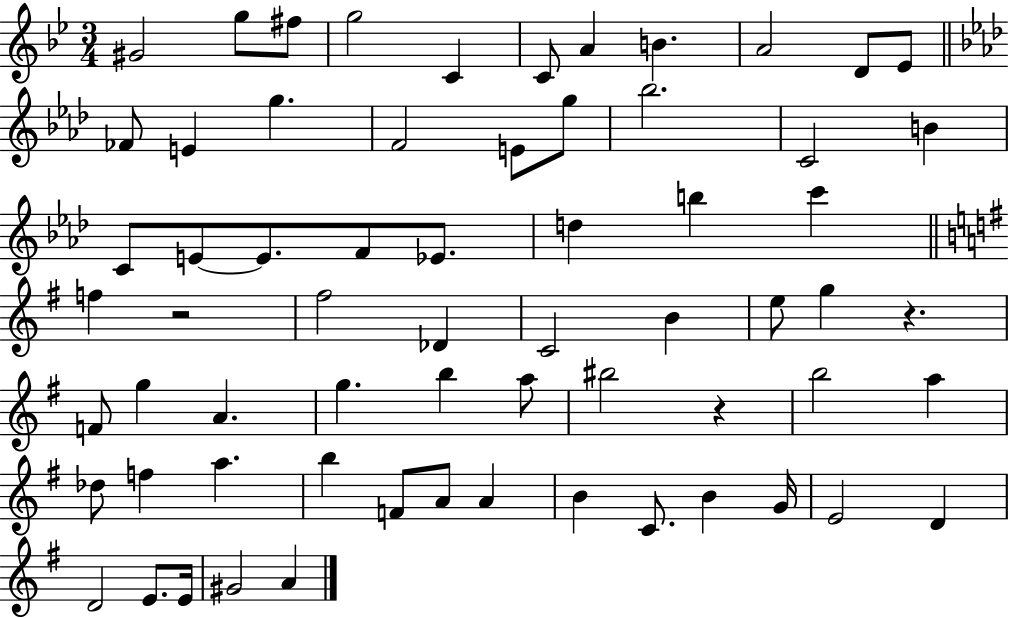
G#4/h G5/e F#5/e G5/h C4/q C4/e A4/q B4/q. A4/h D4/e Eb4/e Fb4/e E4/q G5/q. F4/h E4/e G5/e Bb5/h. C4/h B4/q C4/e E4/e E4/e. F4/e Eb4/e. D5/q B5/q C6/q F5/q R/h F#5/h Db4/q C4/h B4/q E5/e G5/q R/q. F4/e G5/q A4/q. G5/q. B5/q A5/e B#5/h R/q B5/h A5/q Db5/e F5/q A5/q. B5/q F4/e A4/e A4/q B4/q C4/e. B4/q G4/s E4/h D4/q D4/h E4/e. E4/s G#4/h A4/q